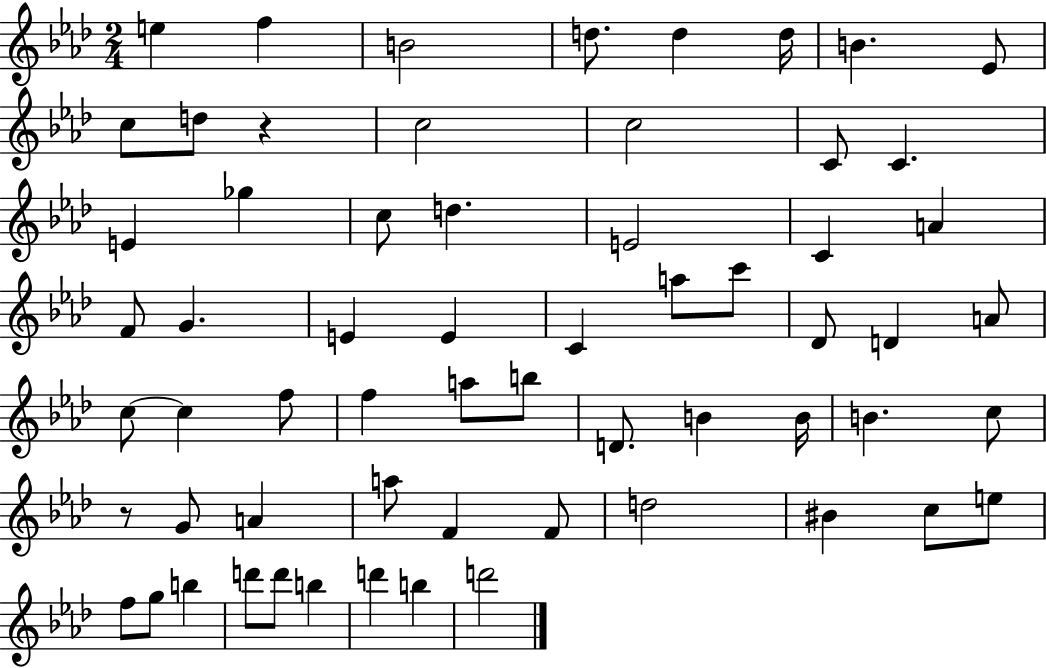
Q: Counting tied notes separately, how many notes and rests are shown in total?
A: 62